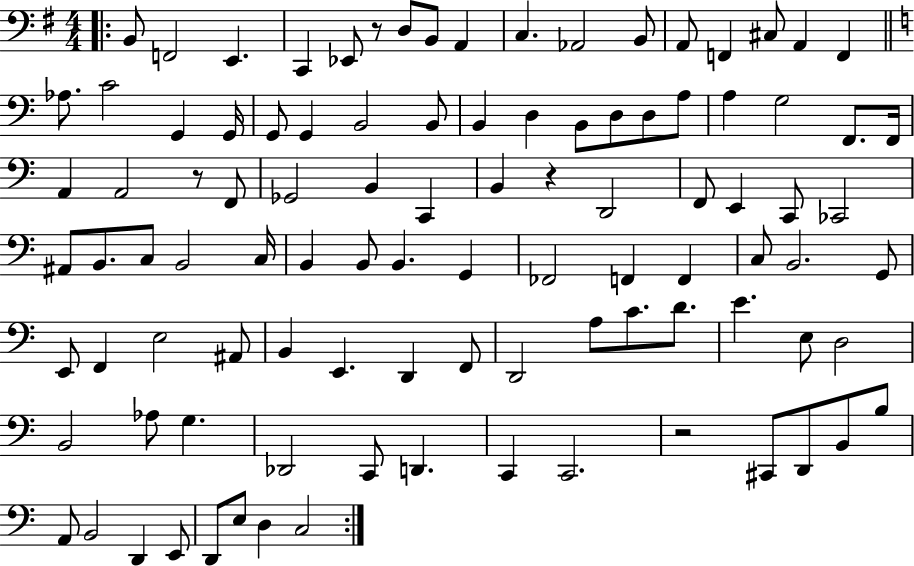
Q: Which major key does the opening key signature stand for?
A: G major